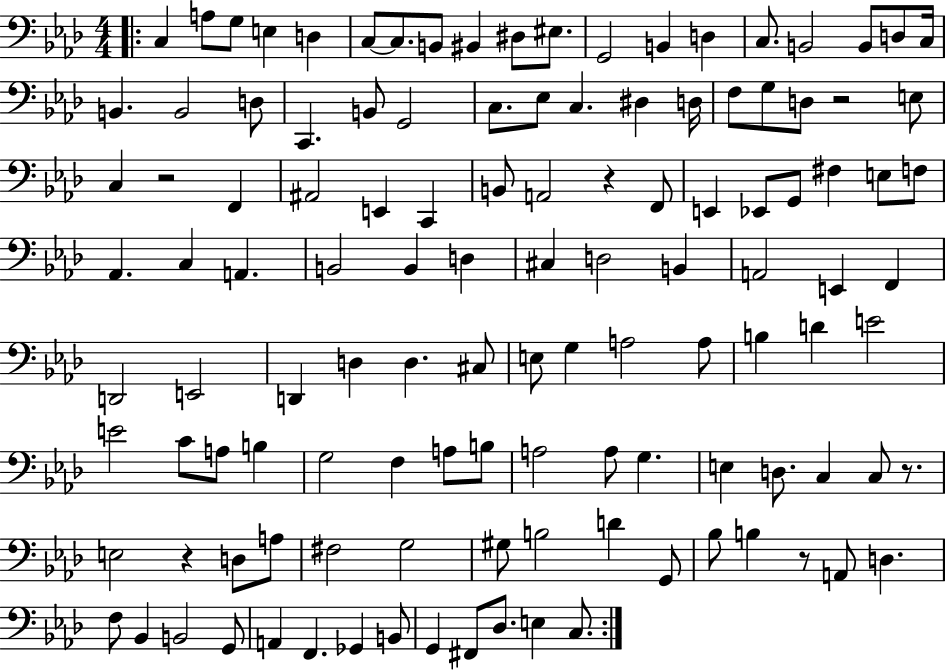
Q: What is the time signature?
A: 4/4